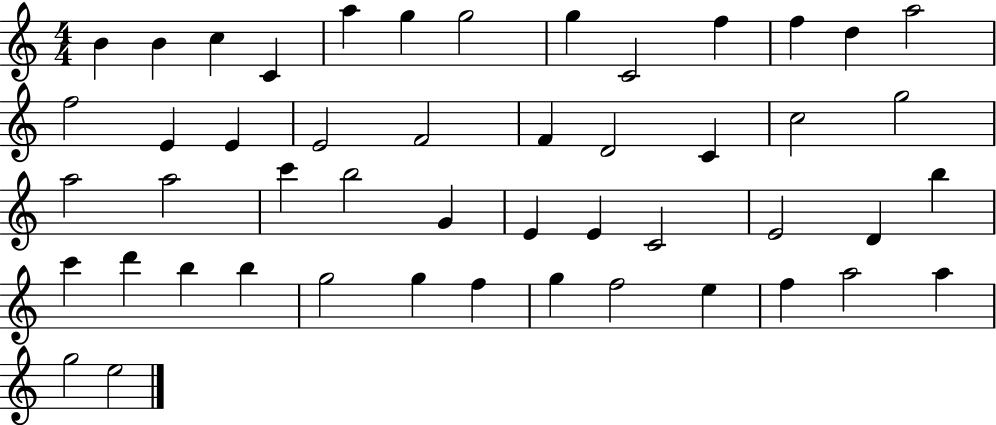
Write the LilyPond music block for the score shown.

{
  \clef treble
  \numericTimeSignature
  \time 4/4
  \key c \major
  b'4 b'4 c''4 c'4 | a''4 g''4 g''2 | g''4 c'2 f''4 | f''4 d''4 a''2 | \break f''2 e'4 e'4 | e'2 f'2 | f'4 d'2 c'4 | c''2 g''2 | \break a''2 a''2 | c'''4 b''2 g'4 | e'4 e'4 c'2 | e'2 d'4 b''4 | \break c'''4 d'''4 b''4 b''4 | g''2 g''4 f''4 | g''4 f''2 e''4 | f''4 a''2 a''4 | \break g''2 e''2 | \bar "|."
}